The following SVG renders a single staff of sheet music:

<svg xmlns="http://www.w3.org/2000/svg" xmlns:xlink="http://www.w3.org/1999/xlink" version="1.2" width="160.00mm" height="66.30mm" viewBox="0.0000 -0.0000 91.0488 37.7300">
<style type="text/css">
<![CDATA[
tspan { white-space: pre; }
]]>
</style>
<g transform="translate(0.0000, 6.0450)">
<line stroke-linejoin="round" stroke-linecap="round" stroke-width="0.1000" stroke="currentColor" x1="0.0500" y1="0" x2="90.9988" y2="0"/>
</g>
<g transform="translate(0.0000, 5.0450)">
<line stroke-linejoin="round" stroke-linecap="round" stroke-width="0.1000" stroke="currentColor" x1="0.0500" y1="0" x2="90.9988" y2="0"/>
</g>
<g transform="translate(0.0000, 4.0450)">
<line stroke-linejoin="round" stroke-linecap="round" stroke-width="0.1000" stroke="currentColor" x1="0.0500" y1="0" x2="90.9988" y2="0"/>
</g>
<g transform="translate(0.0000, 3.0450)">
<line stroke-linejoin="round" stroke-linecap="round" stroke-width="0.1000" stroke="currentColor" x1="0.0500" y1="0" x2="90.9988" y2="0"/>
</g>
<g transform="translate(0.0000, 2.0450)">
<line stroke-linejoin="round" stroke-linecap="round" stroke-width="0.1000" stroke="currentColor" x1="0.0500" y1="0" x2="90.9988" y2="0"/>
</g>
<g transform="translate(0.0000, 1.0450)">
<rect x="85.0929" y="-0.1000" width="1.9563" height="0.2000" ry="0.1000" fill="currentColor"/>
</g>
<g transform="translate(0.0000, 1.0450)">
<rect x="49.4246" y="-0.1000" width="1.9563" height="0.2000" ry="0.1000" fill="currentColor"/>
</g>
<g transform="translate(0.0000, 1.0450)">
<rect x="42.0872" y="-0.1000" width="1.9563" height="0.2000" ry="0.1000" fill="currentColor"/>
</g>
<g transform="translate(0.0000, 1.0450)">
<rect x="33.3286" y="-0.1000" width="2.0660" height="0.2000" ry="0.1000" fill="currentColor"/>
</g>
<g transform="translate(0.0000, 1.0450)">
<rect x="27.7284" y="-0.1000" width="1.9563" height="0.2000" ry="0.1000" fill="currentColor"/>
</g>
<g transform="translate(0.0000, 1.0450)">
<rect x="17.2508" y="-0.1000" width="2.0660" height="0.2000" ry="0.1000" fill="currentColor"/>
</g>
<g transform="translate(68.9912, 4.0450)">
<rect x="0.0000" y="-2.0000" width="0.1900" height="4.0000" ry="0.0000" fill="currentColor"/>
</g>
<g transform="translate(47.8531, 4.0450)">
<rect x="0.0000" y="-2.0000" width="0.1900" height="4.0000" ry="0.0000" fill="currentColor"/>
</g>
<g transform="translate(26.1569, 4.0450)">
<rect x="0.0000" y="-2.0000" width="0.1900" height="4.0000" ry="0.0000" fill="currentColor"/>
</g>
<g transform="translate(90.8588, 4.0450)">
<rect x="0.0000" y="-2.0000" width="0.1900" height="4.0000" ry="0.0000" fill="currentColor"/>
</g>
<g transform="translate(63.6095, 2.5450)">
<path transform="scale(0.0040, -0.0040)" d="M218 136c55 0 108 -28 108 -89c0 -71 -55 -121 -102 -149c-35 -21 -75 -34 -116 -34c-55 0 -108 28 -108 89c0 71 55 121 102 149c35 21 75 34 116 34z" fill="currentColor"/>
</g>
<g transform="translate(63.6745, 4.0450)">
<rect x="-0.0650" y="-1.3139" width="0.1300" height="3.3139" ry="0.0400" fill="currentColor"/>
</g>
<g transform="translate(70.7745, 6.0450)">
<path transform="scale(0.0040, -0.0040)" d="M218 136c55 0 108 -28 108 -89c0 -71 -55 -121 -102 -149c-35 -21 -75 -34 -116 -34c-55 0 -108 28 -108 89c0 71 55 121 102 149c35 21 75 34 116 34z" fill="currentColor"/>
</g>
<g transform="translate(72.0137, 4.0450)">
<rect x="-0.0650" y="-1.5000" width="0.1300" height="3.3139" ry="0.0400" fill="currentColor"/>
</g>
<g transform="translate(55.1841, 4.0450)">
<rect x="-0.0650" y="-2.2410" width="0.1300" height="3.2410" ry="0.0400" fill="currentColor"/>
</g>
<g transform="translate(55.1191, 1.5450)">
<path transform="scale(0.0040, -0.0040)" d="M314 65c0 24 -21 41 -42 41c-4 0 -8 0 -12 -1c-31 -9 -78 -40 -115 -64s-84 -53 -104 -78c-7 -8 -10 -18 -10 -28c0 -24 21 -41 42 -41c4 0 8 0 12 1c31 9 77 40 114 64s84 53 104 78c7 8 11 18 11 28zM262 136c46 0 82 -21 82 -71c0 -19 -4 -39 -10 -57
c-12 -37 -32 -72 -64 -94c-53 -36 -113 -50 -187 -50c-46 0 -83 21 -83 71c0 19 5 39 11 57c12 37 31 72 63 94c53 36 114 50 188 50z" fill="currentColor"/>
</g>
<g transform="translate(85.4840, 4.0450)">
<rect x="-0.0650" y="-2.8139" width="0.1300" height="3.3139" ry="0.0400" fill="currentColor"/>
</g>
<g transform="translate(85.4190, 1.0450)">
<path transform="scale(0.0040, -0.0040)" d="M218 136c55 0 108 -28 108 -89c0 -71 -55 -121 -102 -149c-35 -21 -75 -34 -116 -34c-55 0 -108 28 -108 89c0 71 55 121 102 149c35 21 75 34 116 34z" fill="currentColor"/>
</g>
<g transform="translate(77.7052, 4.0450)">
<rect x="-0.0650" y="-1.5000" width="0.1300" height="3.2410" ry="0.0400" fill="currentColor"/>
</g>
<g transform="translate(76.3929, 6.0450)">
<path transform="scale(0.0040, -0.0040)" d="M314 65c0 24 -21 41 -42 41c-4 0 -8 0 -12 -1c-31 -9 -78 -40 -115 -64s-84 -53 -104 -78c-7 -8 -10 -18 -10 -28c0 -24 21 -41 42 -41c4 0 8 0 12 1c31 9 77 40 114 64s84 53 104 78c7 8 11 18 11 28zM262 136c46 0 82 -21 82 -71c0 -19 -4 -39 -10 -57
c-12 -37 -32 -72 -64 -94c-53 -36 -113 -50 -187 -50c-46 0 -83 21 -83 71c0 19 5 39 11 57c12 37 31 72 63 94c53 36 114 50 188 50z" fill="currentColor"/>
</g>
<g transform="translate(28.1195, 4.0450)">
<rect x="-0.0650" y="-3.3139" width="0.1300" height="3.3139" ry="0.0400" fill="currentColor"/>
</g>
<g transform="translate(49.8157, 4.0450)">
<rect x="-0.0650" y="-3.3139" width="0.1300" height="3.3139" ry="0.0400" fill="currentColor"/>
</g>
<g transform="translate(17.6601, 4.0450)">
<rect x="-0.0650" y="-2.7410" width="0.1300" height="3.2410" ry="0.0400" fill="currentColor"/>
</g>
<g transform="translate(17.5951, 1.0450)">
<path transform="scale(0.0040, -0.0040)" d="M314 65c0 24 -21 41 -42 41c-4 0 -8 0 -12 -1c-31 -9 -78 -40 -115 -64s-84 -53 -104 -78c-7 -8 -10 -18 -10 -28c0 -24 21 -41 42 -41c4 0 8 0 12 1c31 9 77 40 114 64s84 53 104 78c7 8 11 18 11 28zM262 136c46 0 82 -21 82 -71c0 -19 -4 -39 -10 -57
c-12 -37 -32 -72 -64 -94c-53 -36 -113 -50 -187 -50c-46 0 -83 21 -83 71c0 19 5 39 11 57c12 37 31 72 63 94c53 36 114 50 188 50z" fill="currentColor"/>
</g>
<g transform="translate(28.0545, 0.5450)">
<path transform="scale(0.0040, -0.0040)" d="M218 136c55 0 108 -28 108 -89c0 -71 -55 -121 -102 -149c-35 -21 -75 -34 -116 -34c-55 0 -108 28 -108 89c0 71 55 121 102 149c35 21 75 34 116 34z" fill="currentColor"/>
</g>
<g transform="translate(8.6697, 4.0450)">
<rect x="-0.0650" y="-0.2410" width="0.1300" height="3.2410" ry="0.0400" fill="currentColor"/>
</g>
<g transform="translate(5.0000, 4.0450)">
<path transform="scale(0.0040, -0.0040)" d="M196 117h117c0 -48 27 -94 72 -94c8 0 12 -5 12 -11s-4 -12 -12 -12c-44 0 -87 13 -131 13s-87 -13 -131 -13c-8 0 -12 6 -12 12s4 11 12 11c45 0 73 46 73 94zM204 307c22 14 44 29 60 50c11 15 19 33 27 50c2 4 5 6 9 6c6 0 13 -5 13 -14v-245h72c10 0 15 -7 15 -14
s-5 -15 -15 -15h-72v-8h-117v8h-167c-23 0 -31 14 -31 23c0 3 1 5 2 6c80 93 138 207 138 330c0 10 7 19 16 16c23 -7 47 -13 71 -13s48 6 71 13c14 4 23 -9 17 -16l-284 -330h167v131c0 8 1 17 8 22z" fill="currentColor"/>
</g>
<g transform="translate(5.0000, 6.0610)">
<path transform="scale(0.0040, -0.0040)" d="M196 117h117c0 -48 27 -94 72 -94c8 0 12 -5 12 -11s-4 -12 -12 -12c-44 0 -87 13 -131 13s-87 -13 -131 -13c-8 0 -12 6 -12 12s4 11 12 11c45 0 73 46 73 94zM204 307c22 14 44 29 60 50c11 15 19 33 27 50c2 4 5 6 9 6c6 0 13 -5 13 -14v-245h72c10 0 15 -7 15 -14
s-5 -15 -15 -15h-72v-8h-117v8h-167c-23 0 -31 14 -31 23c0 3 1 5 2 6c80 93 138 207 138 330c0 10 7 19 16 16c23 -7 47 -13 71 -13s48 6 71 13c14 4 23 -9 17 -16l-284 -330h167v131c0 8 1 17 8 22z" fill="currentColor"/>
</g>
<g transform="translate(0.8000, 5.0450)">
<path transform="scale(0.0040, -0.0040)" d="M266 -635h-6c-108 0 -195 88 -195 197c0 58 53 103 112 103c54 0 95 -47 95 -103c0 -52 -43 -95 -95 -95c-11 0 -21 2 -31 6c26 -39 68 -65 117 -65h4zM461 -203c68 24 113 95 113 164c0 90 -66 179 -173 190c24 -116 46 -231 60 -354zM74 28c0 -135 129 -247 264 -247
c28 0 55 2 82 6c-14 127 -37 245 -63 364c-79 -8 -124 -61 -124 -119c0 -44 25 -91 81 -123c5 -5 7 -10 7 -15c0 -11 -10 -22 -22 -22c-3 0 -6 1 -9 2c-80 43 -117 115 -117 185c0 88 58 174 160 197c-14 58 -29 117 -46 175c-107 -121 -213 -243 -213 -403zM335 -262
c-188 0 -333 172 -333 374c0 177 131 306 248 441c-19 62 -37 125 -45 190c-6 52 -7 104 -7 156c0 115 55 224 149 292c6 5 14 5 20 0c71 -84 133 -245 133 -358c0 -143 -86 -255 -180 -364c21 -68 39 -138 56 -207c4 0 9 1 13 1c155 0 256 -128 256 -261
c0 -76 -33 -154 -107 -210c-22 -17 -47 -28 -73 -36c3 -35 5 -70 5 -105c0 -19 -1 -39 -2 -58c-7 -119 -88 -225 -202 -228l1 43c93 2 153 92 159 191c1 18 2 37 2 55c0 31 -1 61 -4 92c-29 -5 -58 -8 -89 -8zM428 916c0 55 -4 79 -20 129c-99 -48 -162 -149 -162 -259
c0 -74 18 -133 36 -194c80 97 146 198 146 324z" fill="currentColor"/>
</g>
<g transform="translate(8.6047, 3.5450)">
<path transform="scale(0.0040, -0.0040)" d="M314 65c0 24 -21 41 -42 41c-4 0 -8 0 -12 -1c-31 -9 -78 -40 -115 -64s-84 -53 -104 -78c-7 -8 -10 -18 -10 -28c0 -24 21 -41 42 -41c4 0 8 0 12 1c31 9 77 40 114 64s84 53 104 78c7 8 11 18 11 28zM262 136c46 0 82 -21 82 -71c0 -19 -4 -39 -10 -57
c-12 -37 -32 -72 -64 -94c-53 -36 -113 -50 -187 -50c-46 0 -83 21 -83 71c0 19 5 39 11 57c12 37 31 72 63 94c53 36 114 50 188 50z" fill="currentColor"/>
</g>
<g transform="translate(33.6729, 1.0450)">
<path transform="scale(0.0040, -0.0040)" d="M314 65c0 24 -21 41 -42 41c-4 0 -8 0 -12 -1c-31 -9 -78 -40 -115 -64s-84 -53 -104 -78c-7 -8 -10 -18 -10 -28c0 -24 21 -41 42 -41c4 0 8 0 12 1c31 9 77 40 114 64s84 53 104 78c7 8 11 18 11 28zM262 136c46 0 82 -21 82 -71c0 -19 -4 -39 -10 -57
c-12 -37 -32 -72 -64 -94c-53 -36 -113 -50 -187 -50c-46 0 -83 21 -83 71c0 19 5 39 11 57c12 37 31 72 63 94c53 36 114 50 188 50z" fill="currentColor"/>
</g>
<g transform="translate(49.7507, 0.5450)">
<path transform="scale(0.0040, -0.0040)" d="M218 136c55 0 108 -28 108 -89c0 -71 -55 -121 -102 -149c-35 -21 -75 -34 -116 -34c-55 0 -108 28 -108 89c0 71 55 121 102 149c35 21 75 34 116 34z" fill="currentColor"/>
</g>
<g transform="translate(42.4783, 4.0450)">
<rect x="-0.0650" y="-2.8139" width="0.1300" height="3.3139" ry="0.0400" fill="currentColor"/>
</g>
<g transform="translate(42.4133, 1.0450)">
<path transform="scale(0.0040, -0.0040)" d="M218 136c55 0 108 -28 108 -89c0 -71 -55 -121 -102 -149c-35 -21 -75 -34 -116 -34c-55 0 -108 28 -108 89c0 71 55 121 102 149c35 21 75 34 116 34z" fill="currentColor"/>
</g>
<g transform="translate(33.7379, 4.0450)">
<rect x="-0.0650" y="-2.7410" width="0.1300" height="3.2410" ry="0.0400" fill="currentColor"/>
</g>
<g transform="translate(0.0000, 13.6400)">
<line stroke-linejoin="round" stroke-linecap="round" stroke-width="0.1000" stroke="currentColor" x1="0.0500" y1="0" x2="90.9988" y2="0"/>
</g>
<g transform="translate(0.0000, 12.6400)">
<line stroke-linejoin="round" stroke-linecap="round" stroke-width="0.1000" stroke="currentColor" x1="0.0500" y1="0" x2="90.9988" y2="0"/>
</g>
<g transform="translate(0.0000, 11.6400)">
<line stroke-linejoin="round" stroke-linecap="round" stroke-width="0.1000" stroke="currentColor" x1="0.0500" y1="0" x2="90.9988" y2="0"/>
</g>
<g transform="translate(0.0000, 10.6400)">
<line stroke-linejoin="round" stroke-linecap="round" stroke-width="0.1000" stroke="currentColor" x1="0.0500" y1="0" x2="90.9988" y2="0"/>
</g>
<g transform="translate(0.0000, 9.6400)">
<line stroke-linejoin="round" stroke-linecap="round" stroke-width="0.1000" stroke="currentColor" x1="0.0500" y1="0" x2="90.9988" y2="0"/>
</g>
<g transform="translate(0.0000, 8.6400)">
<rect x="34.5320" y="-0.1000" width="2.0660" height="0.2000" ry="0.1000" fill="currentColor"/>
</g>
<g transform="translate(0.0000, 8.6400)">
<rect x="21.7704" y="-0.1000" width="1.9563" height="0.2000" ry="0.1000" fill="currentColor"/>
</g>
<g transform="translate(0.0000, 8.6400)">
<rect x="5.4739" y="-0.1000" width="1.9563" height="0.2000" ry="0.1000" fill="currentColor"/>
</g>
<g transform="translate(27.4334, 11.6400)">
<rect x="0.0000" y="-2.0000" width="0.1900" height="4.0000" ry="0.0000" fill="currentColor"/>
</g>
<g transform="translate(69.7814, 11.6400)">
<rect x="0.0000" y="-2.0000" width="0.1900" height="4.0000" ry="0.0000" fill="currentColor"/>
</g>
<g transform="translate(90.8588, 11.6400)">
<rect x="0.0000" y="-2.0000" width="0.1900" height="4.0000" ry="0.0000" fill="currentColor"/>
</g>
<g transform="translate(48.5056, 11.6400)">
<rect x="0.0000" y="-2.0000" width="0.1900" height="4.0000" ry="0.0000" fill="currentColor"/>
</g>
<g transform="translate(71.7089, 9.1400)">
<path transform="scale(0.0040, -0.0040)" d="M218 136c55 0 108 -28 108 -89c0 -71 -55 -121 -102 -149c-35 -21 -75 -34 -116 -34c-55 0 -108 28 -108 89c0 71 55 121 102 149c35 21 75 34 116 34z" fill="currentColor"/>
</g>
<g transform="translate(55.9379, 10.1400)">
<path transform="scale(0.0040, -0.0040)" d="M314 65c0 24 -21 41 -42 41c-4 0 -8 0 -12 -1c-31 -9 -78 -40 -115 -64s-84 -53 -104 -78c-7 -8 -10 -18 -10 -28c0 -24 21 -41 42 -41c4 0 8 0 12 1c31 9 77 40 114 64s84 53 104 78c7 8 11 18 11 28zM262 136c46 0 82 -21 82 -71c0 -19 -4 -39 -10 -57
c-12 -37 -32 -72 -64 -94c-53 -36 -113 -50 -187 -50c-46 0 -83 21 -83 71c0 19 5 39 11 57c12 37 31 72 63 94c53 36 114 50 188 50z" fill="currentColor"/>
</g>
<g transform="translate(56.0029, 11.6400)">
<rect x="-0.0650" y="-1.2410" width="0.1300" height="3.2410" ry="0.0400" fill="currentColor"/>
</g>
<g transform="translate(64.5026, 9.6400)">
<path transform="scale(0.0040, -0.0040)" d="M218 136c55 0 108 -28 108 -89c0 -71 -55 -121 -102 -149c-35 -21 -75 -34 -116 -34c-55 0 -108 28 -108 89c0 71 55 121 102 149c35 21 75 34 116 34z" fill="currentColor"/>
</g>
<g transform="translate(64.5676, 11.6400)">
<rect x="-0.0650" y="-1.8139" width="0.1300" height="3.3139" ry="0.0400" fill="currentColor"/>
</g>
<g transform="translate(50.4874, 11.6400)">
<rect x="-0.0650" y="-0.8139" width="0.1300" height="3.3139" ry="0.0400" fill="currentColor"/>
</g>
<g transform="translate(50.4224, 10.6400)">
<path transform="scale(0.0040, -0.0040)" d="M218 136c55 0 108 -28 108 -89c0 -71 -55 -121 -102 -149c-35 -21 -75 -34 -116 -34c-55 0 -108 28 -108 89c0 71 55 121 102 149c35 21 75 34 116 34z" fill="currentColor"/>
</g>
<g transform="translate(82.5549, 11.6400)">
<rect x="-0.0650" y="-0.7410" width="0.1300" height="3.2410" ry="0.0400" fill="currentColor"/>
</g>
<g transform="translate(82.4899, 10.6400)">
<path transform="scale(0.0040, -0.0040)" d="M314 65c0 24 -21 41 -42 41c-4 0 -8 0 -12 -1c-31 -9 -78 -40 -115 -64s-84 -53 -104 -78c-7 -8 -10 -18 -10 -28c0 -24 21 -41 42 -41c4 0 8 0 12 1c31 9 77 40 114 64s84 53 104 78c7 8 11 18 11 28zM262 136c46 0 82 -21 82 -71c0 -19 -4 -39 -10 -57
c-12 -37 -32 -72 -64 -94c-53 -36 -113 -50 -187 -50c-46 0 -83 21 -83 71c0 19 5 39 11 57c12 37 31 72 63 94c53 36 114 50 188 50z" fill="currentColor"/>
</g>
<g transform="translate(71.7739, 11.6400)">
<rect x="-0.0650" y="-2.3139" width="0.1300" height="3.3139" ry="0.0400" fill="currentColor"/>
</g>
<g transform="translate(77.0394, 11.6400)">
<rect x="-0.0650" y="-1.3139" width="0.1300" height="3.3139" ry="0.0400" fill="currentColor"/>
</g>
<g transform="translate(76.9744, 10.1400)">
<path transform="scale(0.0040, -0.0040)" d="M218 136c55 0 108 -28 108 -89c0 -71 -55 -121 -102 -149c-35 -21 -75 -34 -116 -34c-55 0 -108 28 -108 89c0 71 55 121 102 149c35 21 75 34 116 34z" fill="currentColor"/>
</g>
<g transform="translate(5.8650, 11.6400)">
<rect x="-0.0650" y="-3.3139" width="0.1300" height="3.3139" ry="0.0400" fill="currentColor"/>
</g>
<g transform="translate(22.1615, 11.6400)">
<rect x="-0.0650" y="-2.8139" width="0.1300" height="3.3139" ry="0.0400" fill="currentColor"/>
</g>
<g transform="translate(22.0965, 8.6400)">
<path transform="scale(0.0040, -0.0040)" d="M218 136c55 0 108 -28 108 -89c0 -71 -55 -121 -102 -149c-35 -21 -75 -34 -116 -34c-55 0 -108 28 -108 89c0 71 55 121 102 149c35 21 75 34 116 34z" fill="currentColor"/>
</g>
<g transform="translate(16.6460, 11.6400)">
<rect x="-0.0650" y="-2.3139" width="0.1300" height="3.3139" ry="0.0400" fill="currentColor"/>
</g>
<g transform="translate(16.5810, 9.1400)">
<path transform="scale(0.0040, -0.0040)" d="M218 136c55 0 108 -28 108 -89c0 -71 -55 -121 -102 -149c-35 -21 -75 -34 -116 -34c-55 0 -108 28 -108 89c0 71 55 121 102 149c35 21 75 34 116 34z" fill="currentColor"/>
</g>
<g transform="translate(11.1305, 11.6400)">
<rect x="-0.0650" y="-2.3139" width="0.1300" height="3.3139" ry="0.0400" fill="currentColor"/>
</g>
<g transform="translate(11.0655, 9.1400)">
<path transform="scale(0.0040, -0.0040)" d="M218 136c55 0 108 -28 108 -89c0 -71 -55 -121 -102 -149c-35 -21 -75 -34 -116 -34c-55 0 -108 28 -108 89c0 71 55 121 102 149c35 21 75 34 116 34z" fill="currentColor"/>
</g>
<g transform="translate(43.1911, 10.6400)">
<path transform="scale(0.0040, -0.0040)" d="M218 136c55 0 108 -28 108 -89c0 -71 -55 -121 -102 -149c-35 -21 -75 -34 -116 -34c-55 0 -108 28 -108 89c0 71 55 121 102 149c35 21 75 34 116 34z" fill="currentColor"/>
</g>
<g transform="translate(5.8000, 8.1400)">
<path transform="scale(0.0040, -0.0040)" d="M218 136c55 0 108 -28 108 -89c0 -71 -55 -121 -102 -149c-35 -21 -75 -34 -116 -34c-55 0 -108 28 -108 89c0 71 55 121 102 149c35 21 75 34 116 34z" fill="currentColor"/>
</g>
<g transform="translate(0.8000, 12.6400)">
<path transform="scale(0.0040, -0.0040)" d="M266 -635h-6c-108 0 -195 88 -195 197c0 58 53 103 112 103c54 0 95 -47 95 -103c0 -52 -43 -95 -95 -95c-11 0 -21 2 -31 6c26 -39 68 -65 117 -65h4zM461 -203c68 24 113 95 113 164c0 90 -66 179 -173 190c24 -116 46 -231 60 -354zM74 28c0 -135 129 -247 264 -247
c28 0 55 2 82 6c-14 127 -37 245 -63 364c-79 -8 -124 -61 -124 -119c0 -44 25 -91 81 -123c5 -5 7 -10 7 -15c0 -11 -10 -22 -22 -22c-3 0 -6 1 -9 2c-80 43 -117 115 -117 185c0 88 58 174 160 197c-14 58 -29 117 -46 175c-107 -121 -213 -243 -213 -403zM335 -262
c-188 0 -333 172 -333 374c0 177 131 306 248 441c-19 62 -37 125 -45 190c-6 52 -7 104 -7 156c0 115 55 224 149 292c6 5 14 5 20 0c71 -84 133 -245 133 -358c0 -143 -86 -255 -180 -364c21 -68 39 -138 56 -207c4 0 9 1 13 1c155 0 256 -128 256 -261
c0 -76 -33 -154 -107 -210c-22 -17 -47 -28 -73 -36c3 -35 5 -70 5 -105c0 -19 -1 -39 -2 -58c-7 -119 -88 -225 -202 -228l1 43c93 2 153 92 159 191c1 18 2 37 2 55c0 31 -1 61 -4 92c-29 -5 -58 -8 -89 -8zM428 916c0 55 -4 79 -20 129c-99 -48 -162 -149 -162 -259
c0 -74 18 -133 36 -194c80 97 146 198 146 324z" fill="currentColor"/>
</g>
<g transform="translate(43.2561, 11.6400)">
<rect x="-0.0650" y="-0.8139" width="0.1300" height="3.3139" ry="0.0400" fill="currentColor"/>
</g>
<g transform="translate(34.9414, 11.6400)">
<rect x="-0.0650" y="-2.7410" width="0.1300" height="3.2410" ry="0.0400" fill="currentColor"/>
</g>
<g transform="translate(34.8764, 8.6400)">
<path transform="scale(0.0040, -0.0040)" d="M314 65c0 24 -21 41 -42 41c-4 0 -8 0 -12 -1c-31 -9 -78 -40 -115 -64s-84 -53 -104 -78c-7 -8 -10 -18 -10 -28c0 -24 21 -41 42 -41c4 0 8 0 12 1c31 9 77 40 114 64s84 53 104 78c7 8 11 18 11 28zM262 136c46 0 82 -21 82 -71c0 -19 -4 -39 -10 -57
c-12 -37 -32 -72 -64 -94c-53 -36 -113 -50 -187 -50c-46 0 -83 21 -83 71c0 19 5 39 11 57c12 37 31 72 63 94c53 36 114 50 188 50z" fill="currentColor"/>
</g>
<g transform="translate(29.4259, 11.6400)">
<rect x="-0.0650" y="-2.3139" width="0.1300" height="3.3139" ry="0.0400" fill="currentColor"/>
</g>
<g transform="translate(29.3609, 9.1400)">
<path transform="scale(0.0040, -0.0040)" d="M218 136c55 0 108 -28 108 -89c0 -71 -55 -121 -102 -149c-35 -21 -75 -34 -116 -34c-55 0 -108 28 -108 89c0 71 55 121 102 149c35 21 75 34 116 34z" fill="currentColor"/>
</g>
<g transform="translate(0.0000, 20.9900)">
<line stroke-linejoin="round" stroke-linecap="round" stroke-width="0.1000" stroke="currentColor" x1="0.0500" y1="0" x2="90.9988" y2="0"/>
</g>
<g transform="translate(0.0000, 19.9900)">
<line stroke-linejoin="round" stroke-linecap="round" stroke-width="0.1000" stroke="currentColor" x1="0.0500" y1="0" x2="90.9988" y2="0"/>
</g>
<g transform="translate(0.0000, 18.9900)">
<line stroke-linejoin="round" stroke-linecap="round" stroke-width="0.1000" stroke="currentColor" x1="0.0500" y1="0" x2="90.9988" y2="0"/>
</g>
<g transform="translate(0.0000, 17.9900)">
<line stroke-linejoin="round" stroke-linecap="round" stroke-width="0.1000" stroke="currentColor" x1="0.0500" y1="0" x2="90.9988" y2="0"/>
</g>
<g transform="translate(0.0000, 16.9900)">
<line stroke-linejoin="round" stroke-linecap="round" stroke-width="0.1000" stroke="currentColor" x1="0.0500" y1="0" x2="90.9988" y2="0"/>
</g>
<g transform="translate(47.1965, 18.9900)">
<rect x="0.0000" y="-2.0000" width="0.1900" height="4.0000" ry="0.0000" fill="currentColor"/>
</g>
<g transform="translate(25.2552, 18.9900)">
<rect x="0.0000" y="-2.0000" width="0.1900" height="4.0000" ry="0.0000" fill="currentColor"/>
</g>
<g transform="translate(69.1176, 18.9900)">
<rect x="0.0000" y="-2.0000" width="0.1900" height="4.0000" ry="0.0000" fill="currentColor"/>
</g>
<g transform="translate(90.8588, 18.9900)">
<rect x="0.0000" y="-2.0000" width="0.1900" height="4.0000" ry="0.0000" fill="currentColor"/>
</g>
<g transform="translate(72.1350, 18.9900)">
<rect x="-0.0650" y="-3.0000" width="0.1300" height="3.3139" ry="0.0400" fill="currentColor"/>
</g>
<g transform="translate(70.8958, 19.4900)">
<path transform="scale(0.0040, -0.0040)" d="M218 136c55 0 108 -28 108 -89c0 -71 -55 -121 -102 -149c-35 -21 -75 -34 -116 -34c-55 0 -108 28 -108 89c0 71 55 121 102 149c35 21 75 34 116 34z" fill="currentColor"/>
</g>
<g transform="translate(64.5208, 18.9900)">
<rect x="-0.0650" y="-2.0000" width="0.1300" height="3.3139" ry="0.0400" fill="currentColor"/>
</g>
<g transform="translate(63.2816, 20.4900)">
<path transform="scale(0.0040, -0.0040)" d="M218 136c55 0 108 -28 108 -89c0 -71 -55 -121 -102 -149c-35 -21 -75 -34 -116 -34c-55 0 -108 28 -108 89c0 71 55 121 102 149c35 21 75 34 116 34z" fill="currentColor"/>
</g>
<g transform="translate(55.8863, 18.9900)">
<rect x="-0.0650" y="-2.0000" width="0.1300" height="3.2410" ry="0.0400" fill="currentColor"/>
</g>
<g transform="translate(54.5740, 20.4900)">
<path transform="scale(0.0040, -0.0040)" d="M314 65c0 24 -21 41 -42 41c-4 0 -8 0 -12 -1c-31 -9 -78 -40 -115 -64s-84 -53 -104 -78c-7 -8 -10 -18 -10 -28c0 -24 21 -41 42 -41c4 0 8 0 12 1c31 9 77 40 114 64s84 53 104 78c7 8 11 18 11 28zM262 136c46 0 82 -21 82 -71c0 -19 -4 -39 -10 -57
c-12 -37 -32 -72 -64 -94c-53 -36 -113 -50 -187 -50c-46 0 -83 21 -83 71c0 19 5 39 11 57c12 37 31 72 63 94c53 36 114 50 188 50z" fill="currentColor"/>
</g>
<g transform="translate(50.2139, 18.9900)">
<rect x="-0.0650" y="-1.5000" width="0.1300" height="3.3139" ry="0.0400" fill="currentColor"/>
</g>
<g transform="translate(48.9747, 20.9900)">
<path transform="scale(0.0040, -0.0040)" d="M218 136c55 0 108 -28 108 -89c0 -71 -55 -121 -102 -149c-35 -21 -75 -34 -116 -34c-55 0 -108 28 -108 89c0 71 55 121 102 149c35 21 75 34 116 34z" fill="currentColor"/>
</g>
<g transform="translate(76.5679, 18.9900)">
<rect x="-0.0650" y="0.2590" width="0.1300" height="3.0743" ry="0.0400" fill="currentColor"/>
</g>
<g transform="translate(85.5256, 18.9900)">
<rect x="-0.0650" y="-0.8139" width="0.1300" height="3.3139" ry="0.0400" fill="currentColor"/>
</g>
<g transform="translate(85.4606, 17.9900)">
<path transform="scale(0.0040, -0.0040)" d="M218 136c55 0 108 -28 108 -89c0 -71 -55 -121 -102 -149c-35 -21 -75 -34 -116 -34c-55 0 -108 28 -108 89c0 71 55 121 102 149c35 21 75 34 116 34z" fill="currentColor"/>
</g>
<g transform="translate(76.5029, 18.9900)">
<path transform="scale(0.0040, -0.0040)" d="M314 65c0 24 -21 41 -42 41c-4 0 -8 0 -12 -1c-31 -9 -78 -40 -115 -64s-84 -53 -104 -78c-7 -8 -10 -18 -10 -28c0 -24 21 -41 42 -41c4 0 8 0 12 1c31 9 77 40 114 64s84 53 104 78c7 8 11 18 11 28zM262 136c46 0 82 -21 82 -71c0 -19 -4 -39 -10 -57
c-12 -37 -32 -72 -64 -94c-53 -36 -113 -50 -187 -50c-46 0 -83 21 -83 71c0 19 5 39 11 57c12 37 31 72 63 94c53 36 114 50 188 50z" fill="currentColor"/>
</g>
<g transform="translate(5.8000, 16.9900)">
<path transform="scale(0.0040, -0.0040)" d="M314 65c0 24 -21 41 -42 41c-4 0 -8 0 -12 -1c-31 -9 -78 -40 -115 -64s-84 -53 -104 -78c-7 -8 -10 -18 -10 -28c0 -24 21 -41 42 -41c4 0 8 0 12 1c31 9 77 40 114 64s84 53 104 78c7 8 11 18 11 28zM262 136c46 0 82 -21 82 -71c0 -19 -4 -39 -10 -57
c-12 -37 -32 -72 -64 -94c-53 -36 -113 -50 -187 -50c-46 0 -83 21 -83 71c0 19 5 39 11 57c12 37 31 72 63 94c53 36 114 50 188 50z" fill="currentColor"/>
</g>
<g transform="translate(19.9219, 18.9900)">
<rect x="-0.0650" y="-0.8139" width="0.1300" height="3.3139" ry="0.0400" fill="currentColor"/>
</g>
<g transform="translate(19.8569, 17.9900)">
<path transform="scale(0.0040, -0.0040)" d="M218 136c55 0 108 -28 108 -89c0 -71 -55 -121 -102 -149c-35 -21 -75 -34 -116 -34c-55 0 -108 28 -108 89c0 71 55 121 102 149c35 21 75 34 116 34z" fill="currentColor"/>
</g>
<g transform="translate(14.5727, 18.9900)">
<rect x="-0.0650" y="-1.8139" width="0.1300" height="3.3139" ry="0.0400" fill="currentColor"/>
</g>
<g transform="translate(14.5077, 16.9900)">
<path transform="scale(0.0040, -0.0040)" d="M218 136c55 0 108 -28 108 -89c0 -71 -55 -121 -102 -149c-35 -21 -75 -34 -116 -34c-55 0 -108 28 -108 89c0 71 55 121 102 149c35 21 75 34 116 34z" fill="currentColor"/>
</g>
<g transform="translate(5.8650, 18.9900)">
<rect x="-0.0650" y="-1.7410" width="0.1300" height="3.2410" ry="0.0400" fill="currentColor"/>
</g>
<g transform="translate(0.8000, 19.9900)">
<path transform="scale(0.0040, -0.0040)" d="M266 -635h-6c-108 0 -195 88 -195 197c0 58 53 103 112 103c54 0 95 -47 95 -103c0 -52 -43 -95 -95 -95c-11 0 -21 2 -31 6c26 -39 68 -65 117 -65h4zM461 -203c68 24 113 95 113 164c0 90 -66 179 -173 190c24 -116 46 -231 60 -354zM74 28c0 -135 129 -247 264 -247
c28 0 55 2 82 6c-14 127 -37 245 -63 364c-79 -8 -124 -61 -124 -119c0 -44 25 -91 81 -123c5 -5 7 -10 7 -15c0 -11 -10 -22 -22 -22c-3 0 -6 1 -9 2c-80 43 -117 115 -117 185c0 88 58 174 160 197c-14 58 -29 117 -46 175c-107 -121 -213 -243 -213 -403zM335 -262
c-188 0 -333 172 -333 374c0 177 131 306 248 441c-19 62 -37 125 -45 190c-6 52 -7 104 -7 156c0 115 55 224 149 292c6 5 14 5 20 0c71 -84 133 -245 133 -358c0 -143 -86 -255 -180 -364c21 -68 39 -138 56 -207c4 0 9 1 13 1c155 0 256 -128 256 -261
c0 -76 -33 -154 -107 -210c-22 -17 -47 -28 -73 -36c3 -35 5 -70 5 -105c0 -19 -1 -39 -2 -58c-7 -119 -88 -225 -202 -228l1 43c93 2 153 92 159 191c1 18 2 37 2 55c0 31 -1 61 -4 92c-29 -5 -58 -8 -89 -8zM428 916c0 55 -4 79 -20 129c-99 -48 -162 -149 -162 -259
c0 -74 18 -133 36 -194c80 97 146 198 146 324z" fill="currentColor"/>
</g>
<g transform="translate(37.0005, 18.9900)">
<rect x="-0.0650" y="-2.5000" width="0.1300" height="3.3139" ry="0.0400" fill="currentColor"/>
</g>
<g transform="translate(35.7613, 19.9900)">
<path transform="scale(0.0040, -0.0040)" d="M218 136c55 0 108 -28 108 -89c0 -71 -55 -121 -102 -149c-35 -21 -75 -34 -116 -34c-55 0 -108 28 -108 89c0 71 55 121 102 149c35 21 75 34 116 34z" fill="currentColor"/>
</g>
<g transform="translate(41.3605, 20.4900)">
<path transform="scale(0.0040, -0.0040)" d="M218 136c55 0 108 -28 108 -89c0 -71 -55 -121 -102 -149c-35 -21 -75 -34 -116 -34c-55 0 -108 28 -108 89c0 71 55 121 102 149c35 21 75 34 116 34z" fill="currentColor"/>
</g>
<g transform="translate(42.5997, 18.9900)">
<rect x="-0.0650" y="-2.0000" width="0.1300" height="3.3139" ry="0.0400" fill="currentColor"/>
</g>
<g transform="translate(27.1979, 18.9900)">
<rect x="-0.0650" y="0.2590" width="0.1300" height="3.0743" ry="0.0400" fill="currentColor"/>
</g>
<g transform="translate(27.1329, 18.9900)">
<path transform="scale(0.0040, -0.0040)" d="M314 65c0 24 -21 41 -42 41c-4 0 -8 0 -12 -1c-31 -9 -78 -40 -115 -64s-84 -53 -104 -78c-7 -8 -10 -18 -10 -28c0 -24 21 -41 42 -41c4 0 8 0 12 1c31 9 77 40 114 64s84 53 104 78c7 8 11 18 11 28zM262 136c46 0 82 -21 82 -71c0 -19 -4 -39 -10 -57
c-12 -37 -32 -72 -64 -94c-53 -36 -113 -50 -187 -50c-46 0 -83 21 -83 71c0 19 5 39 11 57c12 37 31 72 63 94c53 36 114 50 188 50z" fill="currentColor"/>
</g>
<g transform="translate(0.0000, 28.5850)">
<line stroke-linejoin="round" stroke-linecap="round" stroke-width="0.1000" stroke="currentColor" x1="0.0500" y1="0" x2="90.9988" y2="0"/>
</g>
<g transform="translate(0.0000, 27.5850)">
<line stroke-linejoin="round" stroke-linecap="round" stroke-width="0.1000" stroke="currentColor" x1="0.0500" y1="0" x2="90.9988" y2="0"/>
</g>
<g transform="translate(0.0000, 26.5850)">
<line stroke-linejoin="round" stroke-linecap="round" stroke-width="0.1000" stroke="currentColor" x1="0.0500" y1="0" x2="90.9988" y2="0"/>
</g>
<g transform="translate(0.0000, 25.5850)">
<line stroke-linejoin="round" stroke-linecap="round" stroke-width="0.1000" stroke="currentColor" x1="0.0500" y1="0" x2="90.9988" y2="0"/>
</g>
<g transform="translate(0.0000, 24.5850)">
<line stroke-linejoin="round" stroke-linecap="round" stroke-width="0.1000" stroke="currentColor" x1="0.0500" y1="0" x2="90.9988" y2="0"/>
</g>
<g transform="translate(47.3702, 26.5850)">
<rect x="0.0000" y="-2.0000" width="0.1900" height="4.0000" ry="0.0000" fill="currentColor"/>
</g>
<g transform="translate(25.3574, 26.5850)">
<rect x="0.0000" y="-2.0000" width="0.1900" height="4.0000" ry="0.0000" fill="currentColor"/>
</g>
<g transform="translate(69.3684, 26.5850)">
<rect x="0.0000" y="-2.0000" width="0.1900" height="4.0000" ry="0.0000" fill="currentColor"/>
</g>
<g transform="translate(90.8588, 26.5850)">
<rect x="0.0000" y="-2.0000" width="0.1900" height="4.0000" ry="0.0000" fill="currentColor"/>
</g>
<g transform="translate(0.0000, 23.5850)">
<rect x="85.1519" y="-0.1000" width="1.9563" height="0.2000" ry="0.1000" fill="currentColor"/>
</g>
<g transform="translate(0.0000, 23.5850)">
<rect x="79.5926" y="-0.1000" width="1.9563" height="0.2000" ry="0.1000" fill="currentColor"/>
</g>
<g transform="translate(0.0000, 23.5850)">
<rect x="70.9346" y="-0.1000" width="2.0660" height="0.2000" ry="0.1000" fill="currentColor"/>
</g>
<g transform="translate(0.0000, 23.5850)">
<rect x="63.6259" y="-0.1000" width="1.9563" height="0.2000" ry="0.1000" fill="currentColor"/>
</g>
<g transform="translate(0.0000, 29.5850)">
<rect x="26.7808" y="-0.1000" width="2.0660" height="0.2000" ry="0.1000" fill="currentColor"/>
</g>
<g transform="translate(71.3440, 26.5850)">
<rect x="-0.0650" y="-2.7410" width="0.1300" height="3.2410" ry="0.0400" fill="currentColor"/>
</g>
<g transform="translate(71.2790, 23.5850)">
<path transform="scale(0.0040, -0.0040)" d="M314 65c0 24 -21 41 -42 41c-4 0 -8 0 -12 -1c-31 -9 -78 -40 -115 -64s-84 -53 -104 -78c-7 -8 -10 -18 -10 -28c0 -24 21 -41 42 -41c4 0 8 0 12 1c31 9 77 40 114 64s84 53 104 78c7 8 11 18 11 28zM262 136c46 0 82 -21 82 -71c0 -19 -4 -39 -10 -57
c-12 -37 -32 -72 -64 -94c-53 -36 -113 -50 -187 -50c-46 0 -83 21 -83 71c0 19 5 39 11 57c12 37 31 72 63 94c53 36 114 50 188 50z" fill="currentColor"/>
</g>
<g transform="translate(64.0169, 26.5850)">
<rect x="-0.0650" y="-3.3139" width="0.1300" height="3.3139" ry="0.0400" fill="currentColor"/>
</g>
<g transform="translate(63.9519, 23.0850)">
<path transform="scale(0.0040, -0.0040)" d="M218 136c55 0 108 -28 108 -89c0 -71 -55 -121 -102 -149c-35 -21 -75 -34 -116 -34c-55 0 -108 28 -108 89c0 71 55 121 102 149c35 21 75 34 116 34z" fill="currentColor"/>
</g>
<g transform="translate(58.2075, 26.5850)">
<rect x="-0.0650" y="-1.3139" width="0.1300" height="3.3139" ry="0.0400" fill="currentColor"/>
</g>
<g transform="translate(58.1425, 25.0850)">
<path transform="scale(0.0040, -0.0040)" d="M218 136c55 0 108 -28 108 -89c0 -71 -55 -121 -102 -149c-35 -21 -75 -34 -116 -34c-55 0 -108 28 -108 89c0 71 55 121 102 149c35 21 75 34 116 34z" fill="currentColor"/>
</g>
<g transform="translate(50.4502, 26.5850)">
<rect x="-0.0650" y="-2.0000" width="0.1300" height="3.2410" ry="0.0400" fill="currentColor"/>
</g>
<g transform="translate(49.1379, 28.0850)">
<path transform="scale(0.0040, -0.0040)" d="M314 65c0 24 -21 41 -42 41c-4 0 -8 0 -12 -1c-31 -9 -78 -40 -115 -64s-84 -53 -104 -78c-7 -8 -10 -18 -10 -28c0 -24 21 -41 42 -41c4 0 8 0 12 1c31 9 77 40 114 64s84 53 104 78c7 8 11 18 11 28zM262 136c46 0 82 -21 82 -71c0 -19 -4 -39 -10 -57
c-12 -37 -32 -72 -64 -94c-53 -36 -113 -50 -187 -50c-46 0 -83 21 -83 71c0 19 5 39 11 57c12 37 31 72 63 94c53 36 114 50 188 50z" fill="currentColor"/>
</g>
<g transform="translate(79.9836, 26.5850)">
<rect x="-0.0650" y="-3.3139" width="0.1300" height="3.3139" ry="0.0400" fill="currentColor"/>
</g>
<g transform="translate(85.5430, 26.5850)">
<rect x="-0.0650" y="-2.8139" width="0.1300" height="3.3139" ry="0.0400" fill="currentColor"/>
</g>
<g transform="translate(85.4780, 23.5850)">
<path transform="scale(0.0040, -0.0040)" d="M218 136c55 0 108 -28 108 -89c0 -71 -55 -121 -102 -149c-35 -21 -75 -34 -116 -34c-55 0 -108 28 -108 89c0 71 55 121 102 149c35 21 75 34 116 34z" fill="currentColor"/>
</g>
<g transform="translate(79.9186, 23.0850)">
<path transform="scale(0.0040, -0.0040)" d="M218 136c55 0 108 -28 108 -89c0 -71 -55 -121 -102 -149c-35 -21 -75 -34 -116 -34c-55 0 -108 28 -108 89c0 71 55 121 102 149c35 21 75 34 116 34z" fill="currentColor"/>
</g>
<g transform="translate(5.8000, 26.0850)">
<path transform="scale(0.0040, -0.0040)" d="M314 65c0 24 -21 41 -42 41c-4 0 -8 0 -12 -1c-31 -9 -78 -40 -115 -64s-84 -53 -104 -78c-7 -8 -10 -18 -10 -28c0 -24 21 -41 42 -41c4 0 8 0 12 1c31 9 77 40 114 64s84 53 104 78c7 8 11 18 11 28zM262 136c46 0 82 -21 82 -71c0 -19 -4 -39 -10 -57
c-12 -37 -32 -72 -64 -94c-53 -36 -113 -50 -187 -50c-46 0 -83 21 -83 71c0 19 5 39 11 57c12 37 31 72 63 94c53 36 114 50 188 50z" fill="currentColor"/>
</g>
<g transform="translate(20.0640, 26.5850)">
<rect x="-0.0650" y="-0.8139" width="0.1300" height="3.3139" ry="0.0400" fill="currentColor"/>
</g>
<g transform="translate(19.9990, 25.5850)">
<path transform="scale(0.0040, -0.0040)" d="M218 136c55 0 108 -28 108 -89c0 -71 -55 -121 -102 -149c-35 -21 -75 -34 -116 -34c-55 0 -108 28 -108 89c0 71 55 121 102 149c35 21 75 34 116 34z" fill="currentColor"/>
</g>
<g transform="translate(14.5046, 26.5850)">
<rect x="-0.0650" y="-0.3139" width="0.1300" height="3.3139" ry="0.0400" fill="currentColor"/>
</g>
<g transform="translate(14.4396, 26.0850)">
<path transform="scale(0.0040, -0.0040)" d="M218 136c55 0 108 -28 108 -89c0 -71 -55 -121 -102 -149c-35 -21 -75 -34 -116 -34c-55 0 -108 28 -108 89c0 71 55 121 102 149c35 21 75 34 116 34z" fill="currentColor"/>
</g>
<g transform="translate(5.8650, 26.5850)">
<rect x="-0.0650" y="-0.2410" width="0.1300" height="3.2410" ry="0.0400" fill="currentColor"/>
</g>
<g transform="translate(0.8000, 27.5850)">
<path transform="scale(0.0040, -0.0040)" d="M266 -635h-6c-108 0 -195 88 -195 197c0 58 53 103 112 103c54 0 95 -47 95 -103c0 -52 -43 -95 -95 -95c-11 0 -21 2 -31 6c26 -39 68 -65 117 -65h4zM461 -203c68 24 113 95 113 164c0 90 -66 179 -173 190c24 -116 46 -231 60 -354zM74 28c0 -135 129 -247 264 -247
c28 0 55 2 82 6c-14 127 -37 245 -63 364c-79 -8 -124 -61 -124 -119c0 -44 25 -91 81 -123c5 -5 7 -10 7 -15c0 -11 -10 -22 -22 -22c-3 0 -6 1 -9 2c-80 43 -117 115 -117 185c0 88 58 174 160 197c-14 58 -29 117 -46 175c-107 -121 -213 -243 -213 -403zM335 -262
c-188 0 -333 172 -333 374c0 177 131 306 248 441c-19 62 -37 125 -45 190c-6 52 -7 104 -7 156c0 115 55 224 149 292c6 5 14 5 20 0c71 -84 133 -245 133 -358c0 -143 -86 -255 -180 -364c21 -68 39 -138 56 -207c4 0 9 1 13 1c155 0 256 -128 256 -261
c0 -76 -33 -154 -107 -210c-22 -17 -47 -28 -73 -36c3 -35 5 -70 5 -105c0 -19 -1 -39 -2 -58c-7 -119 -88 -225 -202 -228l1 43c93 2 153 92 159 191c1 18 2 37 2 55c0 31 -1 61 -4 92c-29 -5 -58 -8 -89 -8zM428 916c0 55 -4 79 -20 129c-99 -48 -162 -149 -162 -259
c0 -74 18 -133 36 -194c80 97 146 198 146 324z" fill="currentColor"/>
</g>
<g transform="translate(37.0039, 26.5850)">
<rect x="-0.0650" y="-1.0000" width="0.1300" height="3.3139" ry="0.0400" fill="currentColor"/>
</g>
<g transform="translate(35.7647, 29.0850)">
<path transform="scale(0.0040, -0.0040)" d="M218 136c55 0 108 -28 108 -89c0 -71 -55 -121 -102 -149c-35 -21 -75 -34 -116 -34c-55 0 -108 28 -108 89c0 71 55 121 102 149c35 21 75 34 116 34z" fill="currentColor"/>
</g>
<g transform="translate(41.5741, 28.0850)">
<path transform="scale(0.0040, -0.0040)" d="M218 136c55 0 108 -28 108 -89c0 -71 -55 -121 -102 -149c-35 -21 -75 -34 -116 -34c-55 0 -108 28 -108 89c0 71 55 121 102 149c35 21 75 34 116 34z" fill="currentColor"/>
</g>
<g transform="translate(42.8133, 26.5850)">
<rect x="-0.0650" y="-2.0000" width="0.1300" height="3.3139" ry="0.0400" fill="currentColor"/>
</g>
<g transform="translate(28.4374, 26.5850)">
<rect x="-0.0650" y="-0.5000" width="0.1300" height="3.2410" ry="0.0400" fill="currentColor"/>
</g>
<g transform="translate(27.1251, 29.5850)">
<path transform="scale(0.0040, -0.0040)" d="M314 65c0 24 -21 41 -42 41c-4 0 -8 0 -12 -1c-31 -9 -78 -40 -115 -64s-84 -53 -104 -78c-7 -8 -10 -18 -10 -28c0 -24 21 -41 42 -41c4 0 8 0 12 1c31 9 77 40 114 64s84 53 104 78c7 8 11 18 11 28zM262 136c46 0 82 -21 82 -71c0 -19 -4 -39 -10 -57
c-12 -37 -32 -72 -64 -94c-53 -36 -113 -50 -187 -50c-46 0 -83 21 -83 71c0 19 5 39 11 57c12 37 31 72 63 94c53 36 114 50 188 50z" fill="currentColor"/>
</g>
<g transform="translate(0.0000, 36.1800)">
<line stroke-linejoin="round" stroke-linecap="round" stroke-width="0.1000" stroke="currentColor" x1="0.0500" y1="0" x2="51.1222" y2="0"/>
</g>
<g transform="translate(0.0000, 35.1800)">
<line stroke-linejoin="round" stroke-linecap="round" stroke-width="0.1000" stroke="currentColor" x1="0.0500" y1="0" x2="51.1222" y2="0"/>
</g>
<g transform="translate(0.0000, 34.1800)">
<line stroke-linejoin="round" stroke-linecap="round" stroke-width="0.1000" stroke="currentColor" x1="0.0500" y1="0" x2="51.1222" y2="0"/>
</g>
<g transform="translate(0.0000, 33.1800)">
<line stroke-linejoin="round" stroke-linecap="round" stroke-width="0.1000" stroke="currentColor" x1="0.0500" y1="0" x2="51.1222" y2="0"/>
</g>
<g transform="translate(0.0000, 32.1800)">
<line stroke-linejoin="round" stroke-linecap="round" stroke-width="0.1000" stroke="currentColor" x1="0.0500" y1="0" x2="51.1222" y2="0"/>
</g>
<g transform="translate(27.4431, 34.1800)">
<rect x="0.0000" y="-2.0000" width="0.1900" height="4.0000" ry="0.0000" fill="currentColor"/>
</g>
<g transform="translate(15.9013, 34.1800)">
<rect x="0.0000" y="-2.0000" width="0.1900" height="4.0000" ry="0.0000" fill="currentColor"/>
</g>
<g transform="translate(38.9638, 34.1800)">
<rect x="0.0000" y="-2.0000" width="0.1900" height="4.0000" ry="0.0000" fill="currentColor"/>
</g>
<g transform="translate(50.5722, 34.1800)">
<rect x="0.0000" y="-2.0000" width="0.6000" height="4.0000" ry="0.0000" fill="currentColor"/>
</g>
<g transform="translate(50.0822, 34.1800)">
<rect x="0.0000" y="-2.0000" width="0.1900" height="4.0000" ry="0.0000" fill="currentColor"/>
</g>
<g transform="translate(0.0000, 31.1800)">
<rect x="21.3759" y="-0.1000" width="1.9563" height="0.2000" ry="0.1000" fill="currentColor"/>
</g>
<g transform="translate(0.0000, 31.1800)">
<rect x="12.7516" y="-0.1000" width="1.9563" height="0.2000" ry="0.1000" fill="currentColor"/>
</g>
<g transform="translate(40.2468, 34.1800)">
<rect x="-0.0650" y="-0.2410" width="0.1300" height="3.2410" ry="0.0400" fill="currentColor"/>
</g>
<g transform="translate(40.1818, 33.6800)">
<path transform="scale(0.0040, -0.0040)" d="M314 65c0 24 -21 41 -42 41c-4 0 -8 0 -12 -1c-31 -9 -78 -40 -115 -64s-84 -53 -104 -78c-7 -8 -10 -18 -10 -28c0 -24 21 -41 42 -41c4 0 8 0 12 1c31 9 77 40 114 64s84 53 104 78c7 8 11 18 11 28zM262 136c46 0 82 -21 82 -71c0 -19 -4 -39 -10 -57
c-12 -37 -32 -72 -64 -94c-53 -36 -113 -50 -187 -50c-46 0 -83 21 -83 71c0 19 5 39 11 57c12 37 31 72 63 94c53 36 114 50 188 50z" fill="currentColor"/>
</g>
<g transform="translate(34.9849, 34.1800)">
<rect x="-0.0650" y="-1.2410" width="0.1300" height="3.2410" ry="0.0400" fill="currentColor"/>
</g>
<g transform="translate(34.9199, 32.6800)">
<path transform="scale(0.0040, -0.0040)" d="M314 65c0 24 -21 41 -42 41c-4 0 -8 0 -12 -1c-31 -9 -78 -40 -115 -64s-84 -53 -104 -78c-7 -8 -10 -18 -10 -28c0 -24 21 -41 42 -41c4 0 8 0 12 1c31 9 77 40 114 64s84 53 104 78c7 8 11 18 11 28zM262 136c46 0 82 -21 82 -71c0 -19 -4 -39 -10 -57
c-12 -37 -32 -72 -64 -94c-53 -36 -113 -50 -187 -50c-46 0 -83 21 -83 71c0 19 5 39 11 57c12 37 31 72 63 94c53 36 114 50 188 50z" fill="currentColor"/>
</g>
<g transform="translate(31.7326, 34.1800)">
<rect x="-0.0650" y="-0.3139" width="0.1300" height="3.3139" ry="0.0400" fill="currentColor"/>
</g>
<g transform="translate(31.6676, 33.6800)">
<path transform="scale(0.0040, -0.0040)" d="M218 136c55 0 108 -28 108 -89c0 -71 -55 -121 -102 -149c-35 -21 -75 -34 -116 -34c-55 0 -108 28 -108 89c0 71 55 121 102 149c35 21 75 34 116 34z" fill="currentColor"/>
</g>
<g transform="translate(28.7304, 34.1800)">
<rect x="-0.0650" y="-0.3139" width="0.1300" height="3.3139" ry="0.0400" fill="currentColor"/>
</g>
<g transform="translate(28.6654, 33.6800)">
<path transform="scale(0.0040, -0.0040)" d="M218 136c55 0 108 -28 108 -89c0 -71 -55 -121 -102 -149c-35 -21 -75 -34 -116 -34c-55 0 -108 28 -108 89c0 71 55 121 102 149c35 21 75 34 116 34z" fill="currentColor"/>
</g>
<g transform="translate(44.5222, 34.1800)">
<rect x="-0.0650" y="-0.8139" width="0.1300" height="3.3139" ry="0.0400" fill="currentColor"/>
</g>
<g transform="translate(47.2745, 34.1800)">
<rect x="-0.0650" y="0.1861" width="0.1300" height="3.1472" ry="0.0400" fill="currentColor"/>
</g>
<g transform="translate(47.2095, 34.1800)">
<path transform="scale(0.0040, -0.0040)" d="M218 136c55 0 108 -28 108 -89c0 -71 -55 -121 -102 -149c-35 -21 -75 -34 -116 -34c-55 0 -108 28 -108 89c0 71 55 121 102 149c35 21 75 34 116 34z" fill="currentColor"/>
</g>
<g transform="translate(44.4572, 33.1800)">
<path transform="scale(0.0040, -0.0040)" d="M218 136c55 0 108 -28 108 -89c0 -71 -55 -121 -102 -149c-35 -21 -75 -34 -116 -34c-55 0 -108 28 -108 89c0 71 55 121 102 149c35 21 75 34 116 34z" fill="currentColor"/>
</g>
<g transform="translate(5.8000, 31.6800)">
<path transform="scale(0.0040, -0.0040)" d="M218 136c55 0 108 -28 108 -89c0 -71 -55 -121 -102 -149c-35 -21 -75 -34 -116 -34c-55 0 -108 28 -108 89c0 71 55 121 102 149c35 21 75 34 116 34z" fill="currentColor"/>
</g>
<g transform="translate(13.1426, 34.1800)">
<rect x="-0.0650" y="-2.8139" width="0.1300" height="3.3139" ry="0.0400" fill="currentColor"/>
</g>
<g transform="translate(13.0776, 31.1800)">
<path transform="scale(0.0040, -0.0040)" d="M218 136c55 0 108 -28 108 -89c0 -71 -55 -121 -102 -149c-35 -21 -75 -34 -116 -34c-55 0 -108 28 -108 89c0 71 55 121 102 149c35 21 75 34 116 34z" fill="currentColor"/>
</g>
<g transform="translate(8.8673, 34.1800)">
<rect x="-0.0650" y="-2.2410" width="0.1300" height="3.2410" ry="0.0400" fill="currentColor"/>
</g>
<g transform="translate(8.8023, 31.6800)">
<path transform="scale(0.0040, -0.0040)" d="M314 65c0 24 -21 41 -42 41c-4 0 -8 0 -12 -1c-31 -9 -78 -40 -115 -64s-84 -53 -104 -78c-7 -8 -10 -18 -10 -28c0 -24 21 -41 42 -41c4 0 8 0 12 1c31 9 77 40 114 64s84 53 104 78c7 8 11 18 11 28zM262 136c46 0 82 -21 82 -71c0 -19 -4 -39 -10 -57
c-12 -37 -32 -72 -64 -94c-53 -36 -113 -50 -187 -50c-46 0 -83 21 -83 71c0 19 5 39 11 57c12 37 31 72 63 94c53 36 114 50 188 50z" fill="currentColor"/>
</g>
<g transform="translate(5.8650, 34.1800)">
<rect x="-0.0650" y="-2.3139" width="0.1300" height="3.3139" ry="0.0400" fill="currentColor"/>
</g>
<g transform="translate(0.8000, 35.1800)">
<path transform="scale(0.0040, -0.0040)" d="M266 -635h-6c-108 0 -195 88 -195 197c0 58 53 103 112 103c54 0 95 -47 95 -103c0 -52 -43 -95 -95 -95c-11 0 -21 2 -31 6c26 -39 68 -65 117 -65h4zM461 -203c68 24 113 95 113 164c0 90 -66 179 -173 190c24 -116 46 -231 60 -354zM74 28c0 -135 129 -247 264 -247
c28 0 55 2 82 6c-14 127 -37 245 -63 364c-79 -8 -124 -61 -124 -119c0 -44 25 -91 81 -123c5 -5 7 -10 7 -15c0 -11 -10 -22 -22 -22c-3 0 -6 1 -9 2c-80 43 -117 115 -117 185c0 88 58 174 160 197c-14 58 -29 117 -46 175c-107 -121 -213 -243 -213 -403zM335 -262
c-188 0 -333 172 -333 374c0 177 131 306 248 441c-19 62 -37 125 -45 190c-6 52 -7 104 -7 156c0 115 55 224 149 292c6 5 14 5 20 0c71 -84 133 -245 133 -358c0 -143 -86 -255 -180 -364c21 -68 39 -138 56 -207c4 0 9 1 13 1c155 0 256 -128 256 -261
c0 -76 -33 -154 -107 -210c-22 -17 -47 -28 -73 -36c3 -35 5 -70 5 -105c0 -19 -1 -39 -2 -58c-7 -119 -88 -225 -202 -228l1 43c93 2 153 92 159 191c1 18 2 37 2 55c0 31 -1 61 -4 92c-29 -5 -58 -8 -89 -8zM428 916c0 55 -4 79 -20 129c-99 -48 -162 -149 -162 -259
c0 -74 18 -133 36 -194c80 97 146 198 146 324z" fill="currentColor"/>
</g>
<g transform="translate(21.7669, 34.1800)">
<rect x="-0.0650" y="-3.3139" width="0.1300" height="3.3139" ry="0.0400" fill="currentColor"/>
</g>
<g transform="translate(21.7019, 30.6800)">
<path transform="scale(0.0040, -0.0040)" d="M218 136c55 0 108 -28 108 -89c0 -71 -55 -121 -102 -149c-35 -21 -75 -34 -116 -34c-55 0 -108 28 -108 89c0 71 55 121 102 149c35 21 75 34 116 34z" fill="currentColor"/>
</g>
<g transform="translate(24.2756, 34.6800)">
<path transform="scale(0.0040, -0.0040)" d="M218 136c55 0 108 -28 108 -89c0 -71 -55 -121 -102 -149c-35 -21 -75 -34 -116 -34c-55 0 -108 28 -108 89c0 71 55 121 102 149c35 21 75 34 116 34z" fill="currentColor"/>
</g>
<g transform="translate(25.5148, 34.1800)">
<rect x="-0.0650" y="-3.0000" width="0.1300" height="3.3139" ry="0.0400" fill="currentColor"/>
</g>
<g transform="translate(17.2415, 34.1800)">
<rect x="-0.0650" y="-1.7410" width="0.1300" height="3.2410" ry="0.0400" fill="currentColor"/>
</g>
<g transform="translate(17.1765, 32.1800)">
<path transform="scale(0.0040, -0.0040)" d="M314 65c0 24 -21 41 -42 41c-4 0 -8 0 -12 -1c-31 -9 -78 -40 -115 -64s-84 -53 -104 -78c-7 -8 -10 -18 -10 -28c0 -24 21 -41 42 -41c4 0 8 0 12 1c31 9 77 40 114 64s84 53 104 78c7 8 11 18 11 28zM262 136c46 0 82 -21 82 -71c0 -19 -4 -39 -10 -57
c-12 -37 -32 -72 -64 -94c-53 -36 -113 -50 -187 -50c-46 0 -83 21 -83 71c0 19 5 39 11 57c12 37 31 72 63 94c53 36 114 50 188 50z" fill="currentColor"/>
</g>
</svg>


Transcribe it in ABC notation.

X:1
T:
M:4/4
L:1/8
K:C
c4 a4 | b2 a4 a2 | b2 g4 e2 | E2 E4 a2 |
b2 g2 g2 a2 | g2 a4 d2 | d2 e4 f2 | g2 e2 d4 |
f4 f2 d2 | B4 G2 F2 | E2 F4 F2 | A2 B4 d2 |
c4 c2 d2 | C4 D2 F2 | F4 e2 b2 | a4 b2 a2 |
g2 g4 a2 | f4 b2 A2 | c2 c2 e4 | c4 d2 B2 |]